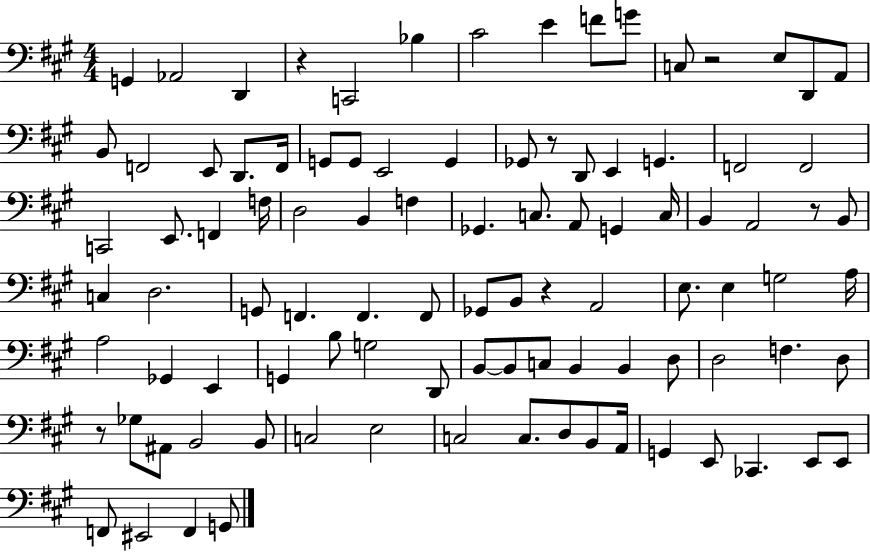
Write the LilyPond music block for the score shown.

{
  \clef bass
  \numericTimeSignature
  \time 4/4
  \key a \major
  g,4 aes,2 d,4 | r4 c,2 bes4 | cis'2 e'4 f'8 g'8 | c8 r2 e8 d,8 a,8 | \break b,8 f,2 e,8 d,8. f,16 | g,8 g,8 e,2 g,4 | ges,8 r8 d,8 e,4 g,4. | f,2 f,2 | \break c,2 e,8. f,4 f16 | d2 b,4 f4 | ges,4. c8. a,8 g,4 c16 | b,4 a,2 r8 b,8 | \break c4 d2. | g,8 f,4. f,4. f,8 | ges,8 b,8 r4 a,2 | e8. e4 g2 a16 | \break a2 ges,4 e,4 | g,4 b8 g2 d,8 | b,8~ b,8 c8 b,4 b,4 d8 | d2 f4. d8 | \break r8 ges8 ais,8 b,2 b,8 | c2 e2 | c2 c8. d8 b,8 a,16 | g,4 e,8 ces,4. e,8 e,8 | \break f,8 eis,2 f,4 g,8 | \bar "|."
}